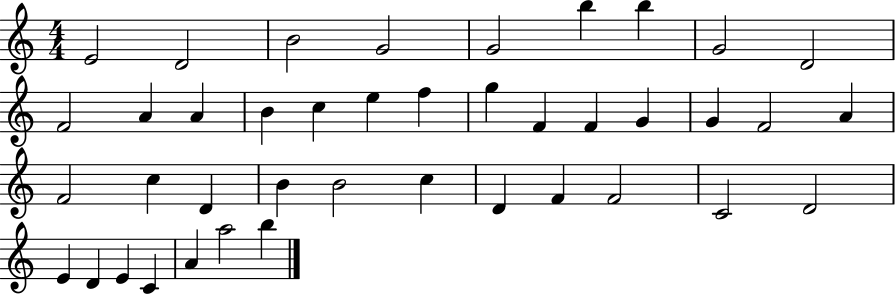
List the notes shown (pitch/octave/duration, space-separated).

E4/h D4/h B4/h G4/h G4/h B5/q B5/q G4/h D4/h F4/h A4/q A4/q B4/q C5/q E5/q F5/q G5/q F4/q F4/q G4/q G4/q F4/h A4/q F4/h C5/q D4/q B4/q B4/h C5/q D4/q F4/q F4/h C4/h D4/h E4/q D4/q E4/q C4/q A4/q A5/h B5/q